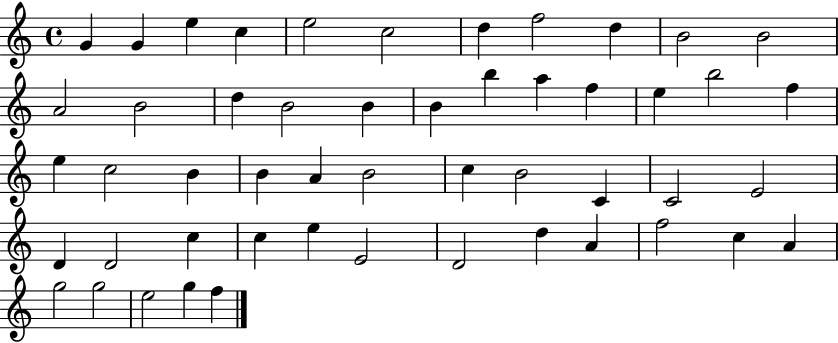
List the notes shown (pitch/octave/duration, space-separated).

G4/q G4/q E5/q C5/q E5/h C5/h D5/q F5/h D5/q B4/h B4/h A4/h B4/h D5/q B4/h B4/q B4/q B5/q A5/q F5/q E5/q B5/h F5/q E5/q C5/h B4/q B4/q A4/q B4/h C5/q B4/h C4/q C4/h E4/h D4/q D4/h C5/q C5/q E5/q E4/h D4/h D5/q A4/q F5/h C5/q A4/q G5/h G5/h E5/h G5/q F5/q